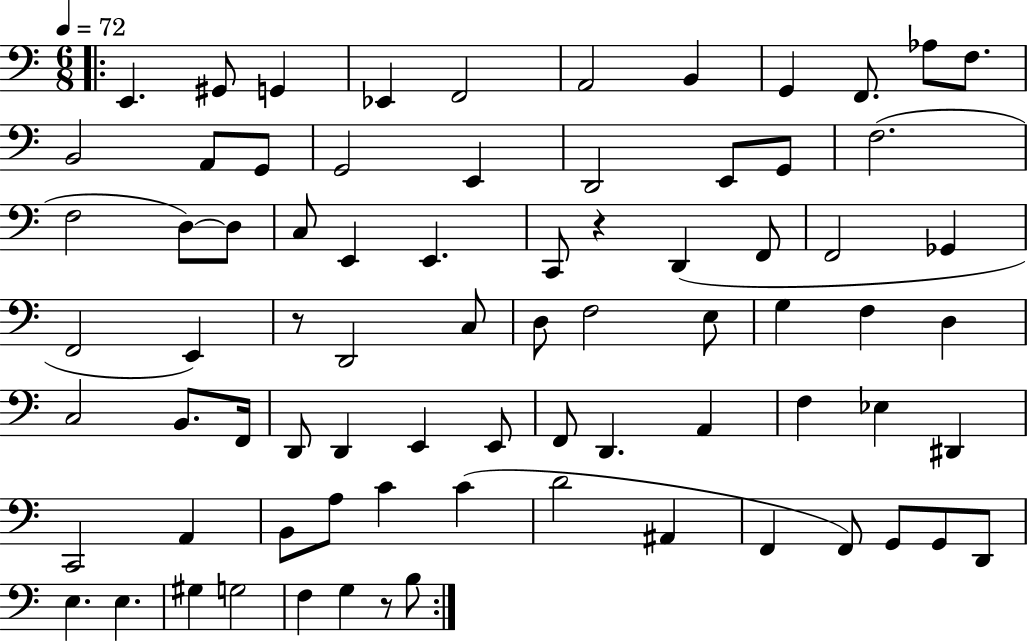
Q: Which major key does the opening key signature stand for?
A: C major